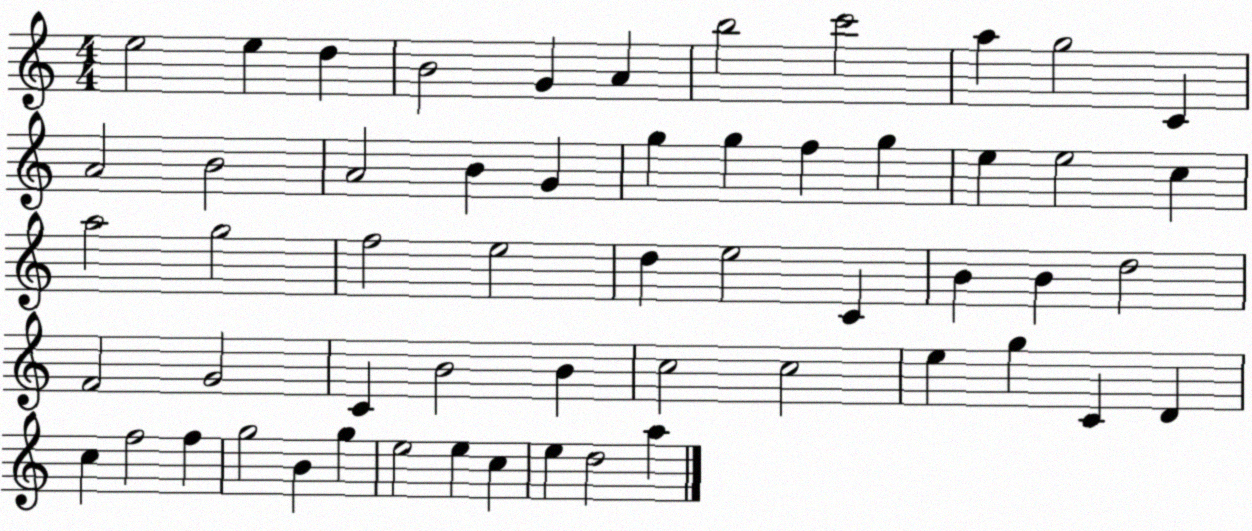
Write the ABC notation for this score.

X:1
T:
M:4/4
L:1/8
K:C
e4 e2 d2 | B4 G2 A2 | b4 c'4 | a2 g4 C2 |
A4 B4 | A4 B2 G2 | g2 g2 f2 g2 | e2 e4 c2 |
a4 g4 | f4 e4 | d2 e4 C2 | B2 B2 d4 |
F4 G4 | C2 B4 B2 | c4 c4 | e2 g2 C2 D2 |
c2 f4 f2 | g4 B2 g2 | e4 e2 c2 | e2 d4 a2 |]